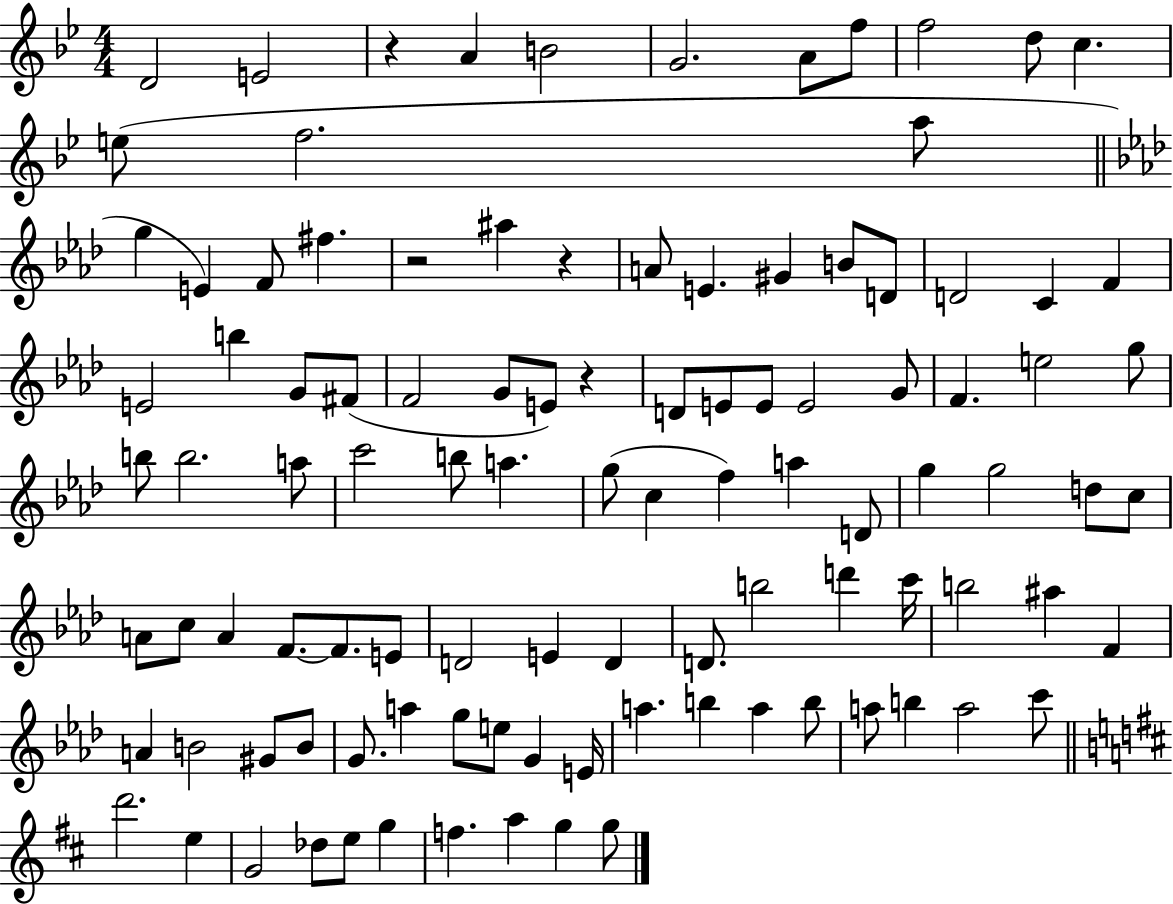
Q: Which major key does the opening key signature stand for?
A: Bb major